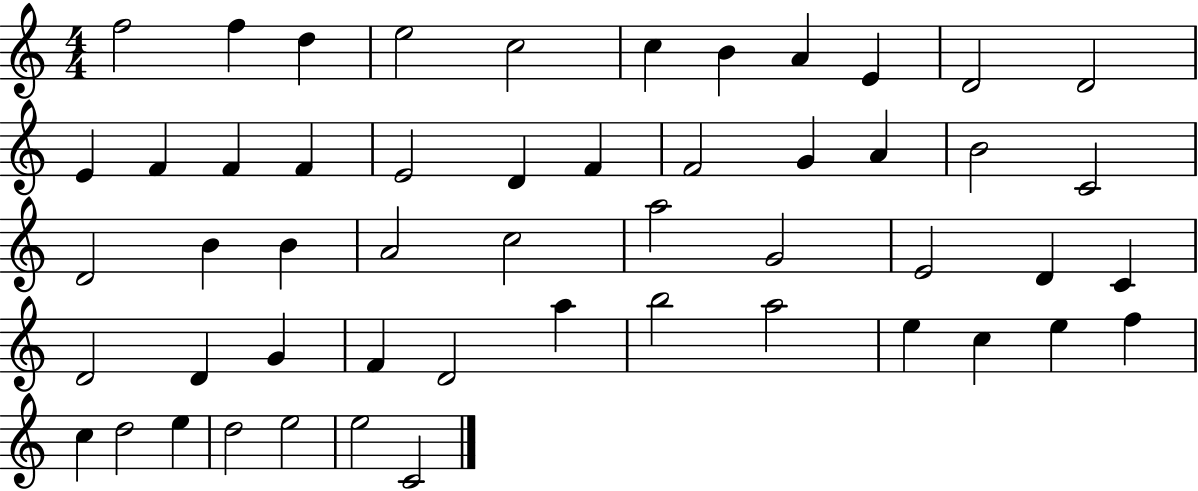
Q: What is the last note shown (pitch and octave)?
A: C4